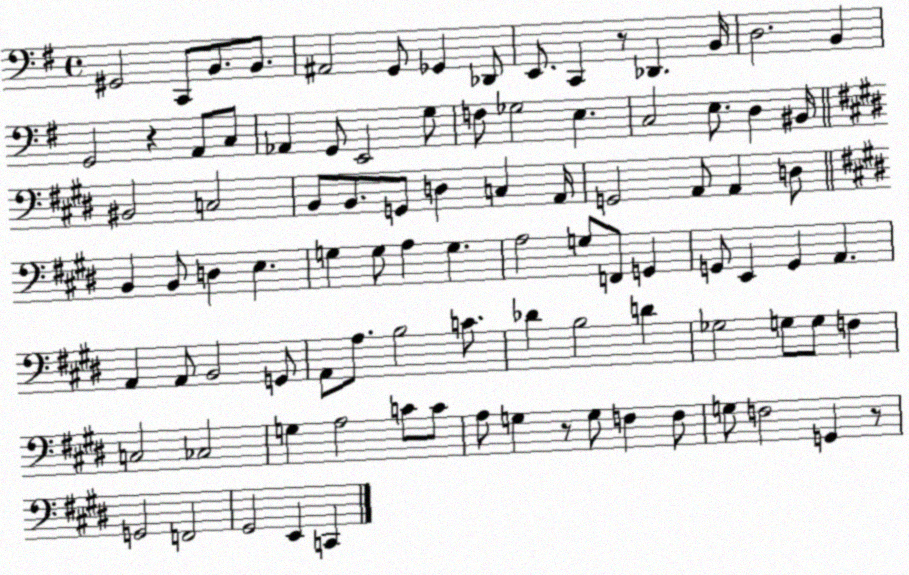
X:1
T:
M:C
L:1/8
K:G clef=bass
^G,,4 C,, B,,3/2 B,,3/2 | ^A,,4 G,, _G,,2 _D,, | E,,3/2 C,,2 z _D,,3 B,,/2 | D,6 B,,2 |
G,,4 z2 A,, C, | _A,,2 G,, E,,4 G, | =F, _G,4 E,3 | C,4 E,3/2 D,2 ^B,,/2 ||
K:E clef=bass
^B,,4 =C,4 | B,, B,,3/2 =G,, =D,2 =C,2 A,,/2 | =G,,4 A,, A,,2 =D, ||
K:E clef=bass
B,,2 B,, =D,2 E,3 | =G,2 =G, A,2 =G,3 | A,4 =G, =F,, =G,,2 | =G,, E,,2 =G,,2 A,,3 |
A,,2 A,, B,,4 =G,, | A,, A,3/2 B,4 =C3/2 | _D2 B,4 =D2 | _G,4 =G, =G, =F,2 |
=C,4 _C,4 | =G,2 A,4 =C =C | A, =G,2 z =G, =F,2 =F, | =G, =F,4 =G,,2 z |
=G,,4 =F,,4 | G,,4 E,,2 =C,,2 |]